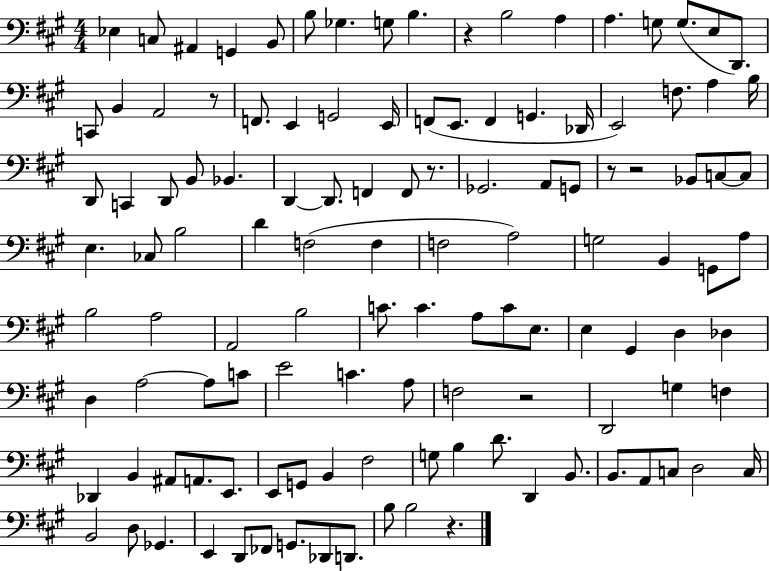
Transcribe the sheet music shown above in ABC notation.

X:1
T:
M:4/4
L:1/8
K:A clef=bass
_E,2 =C, ^A,,2 =G,,2 B,, | B, _G,3 =G, B,3 | z2 B,4 A,2 | A,3 =G, (=G,3/2 E, D,,3/2) |
=C,, B,,2 A,,4 z | =F,,3/2 E,,2 =G,,4 E,,/2 | (=F,, E,,3/2 =F,,2 =G,,3 _D,,/2 | E,,4) =F,3/2 A,2 B,/2 |
D,, =C,,2 D,, B,, _B,,3 | D,,2- D,,3/2 =F,,2 =F,, z3/2 | _G,,6 A,, =G,, | z z4 _B,, =C,- =C, |
E,3 _C, B,4 | D2 (=F,4 =F,2 | =F,4 A,4) | =G,4 B,,2 =G,, A, |
B,4 A,4 | A,,4 B,4 | =C3/2 =C3 A, =C E,3/2 | E,2 G,,2 D,2 _D,2 |
D,2 A,4- A, =C | E4 =C3 A, | =F,4 z4 | D,,4 =G,2 =F,2 |
_D,,2 B,,2 ^A,, =A,,3/2 E,,3/2 | E,, =G,, B,,2 F,4 | =G, B,2 D3/2 D,,2 B,,3/2 | B,,3/2 A,, =C, D,4 =C,/2 |
B,,4 D, _G,,3 | E,,2 D,, _F,, =G,,3/2 _D,, =D,,3/2 | B, B,4 z3 |]